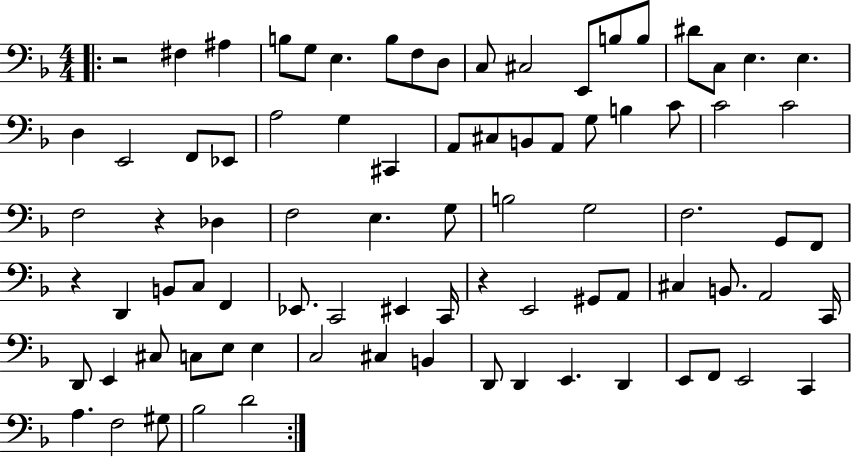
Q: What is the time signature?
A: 4/4